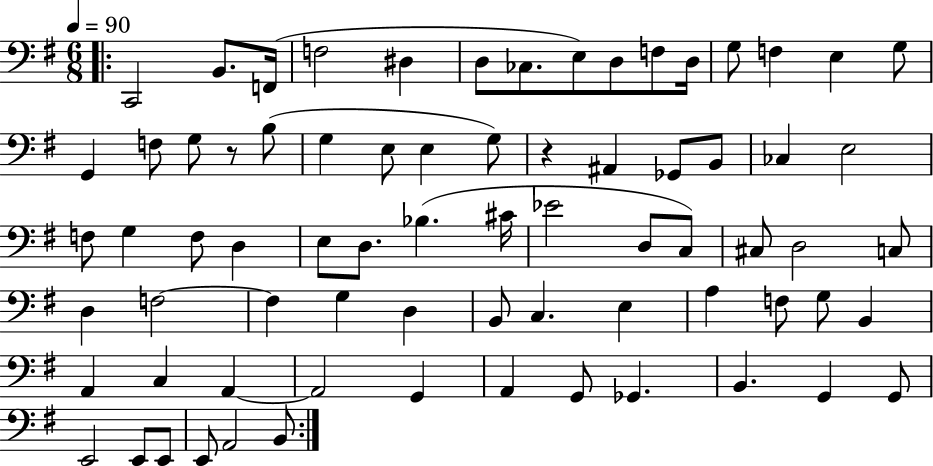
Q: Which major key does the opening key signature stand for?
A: G major